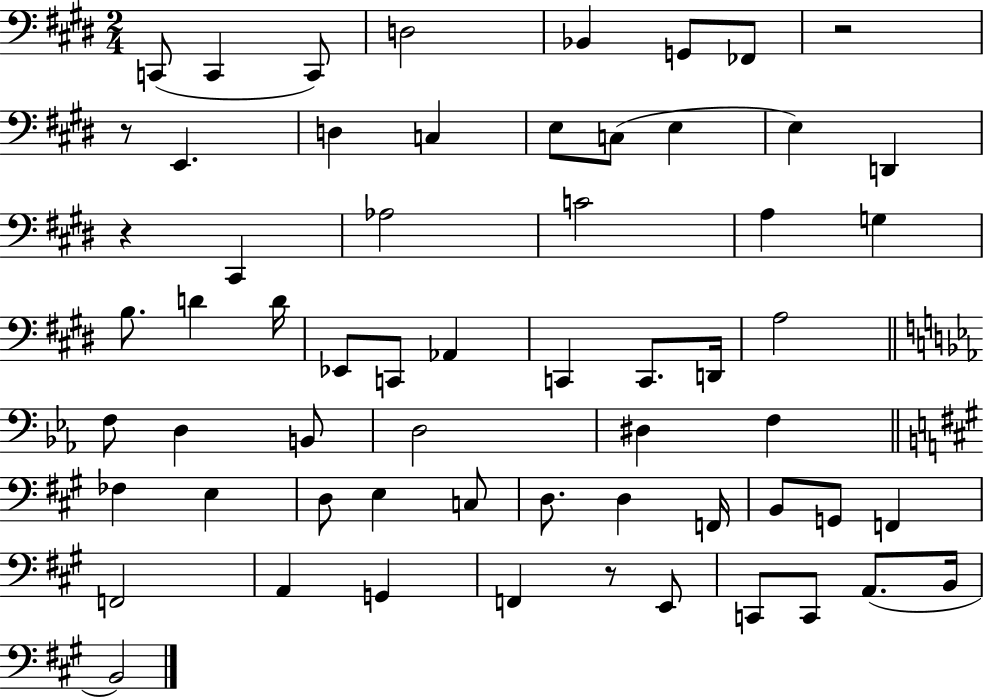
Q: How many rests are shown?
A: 4